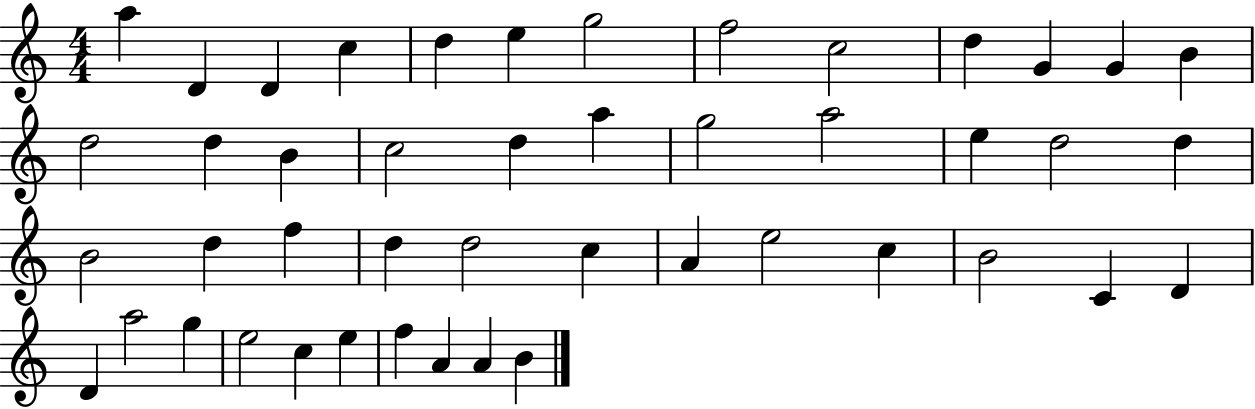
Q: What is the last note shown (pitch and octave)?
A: B4